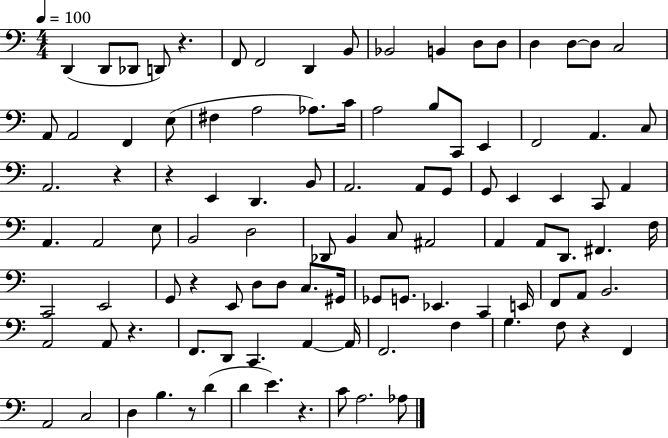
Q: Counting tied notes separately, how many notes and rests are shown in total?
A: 103